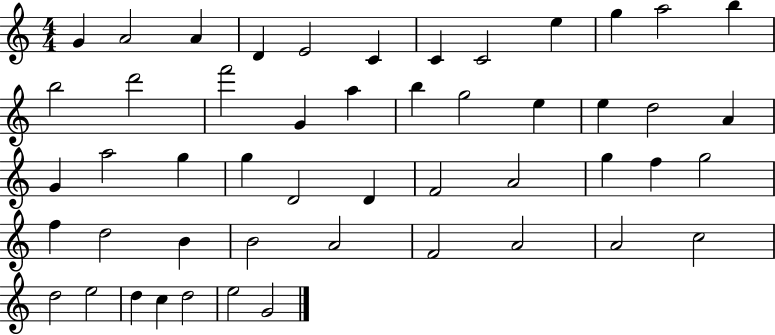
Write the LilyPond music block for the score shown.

{
  \clef treble
  \numericTimeSignature
  \time 4/4
  \key c \major
  g'4 a'2 a'4 | d'4 e'2 c'4 | c'4 c'2 e''4 | g''4 a''2 b''4 | \break b''2 d'''2 | f'''2 g'4 a''4 | b''4 g''2 e''4 | e''4 d''2 a'4 | \break g'4 a''2 g''4 | g''4 d'2 d'4 | f'2 a'2 | g''4 f''4 g''2 | \break f''4 d''2 b'4 | b'2 a'2 | f'2 a'2 | a'2 c''2 | \break d''2 e''2 | d''4 c''4 d''2 | e''2 g'2 | \bar "|."
}